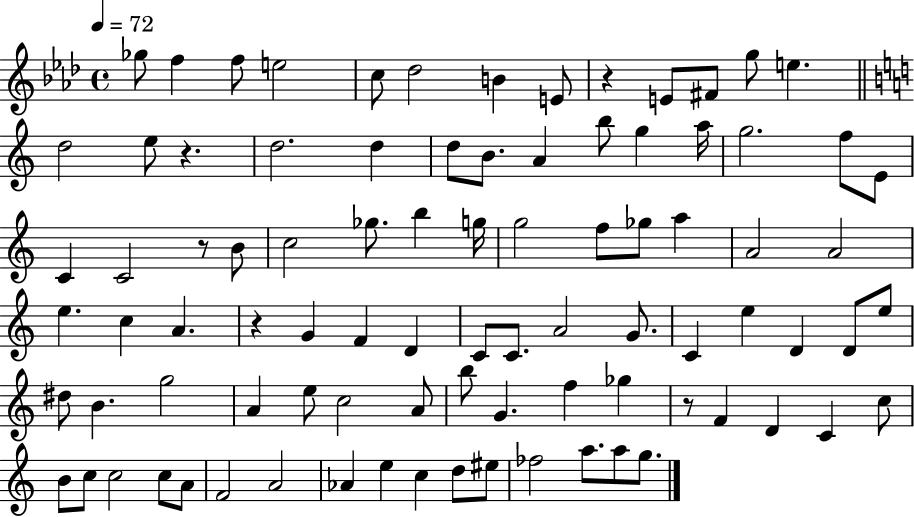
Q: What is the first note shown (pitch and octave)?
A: Gb5